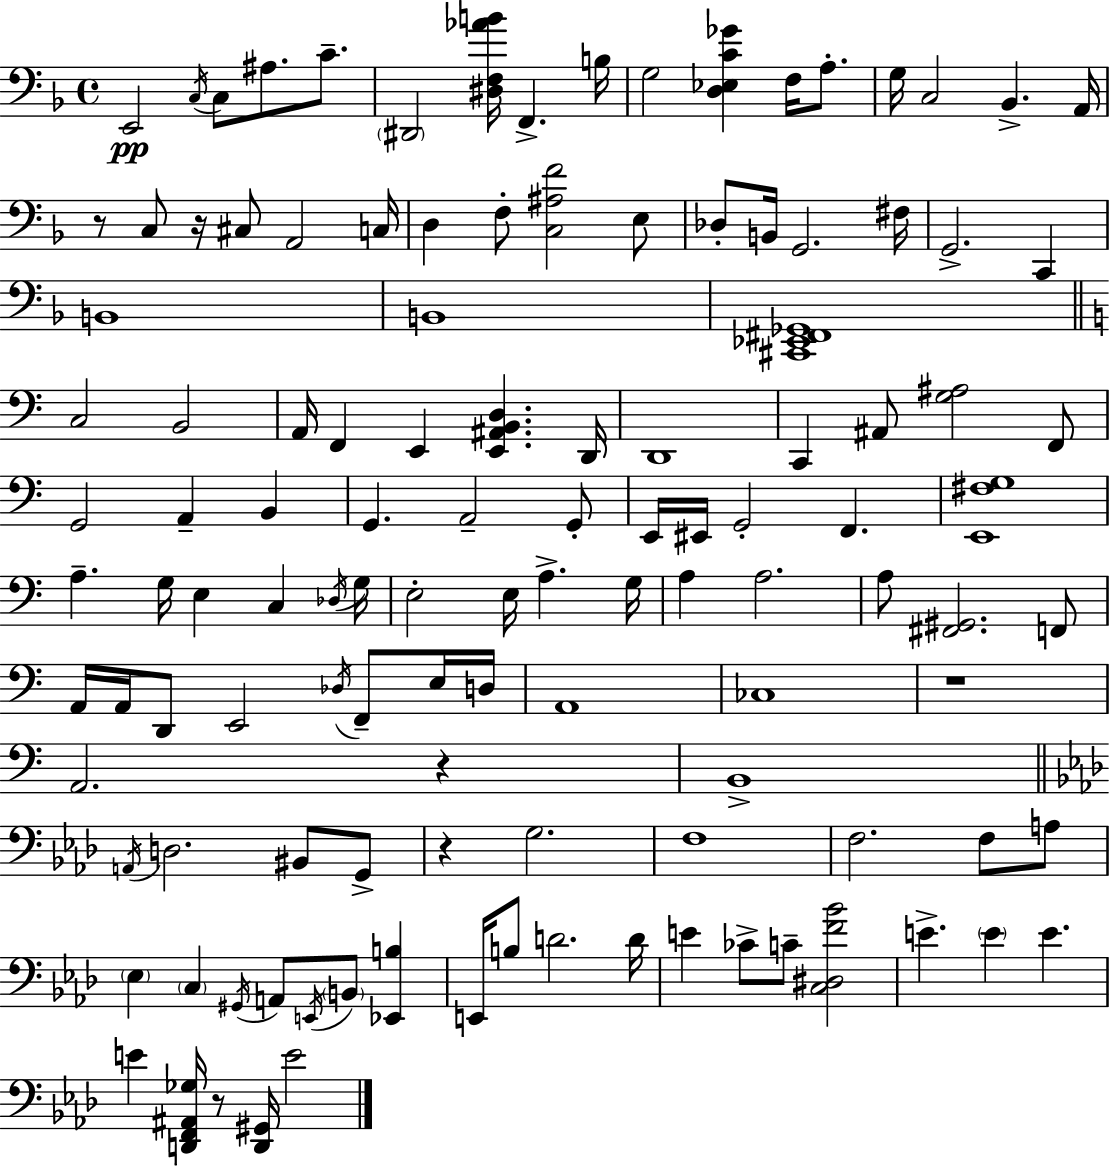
E2/h {C3/s} C3/e A#3/e. C4/e. D#2/h [D#3,F3,Ab4,B4]/s F2/q. B3/s G3/h [D3,Eb3,C4,Gb4]/q F3/s A3/e. G3/s C3/h Bb2/q. A2/s R/e C3/e R/s C#3/e A2/h C3/s D3/q F3/e [C3,A#3,F4]/h E3/e Db3/e B2/s G2/h. F#3/s G2/h. C2/q B2/w B2/w [C#2,Eb2,F#2,Gb2]/w C3/h B2/h A2/s F2/q E2/q [E2,A#2,B2,D3]/q. D2/s D2/w C2/q A#2/e [G3,A#3]/h F2/e G2/h A2/q B2/q G2/q. A2/h G2/e E2/s E#2/s G2/h F2/q. [E2,F#3,G3]/w A3/q. G3/s E3/q C3/q {Db3/s} G3/s E3/h E3/s A3/q. G3/s A3/q A3/h. A3/e [F#2,G#2]/h. F2/e A2/s A2/s D2/e E2/h {Db3/s} F2/e E3/s D3/s A2/w Cb3/w R/w A2/h. R/q B2/w {A2/s} D3/h. B#2/e G2/e R/q G3/h. F3/w F3/h. F3/e A3/e Eb3/q C3/q {G#2/s} A2/e {E2/s} B2/e [Eb2,B3]/q E2/s B3/e D4/h. D4/s E4/q Cb4/e C4/e [C3,D#3,F4,Bb4]/h E4/q. E4/q E4/q. E4/q [D2,F2,A#2,Gb3]/s R/e [D2,G#2]/s E4/h